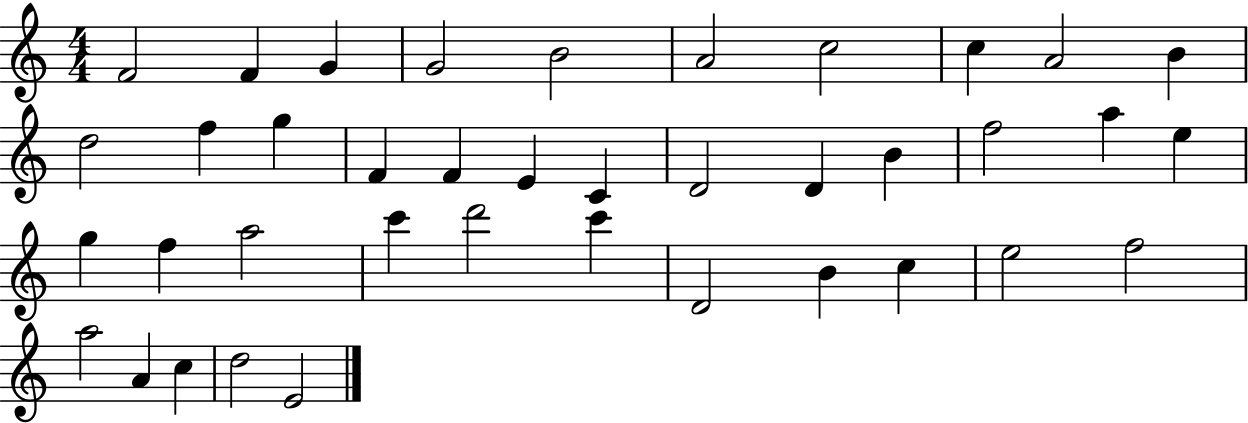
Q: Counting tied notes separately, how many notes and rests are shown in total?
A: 39